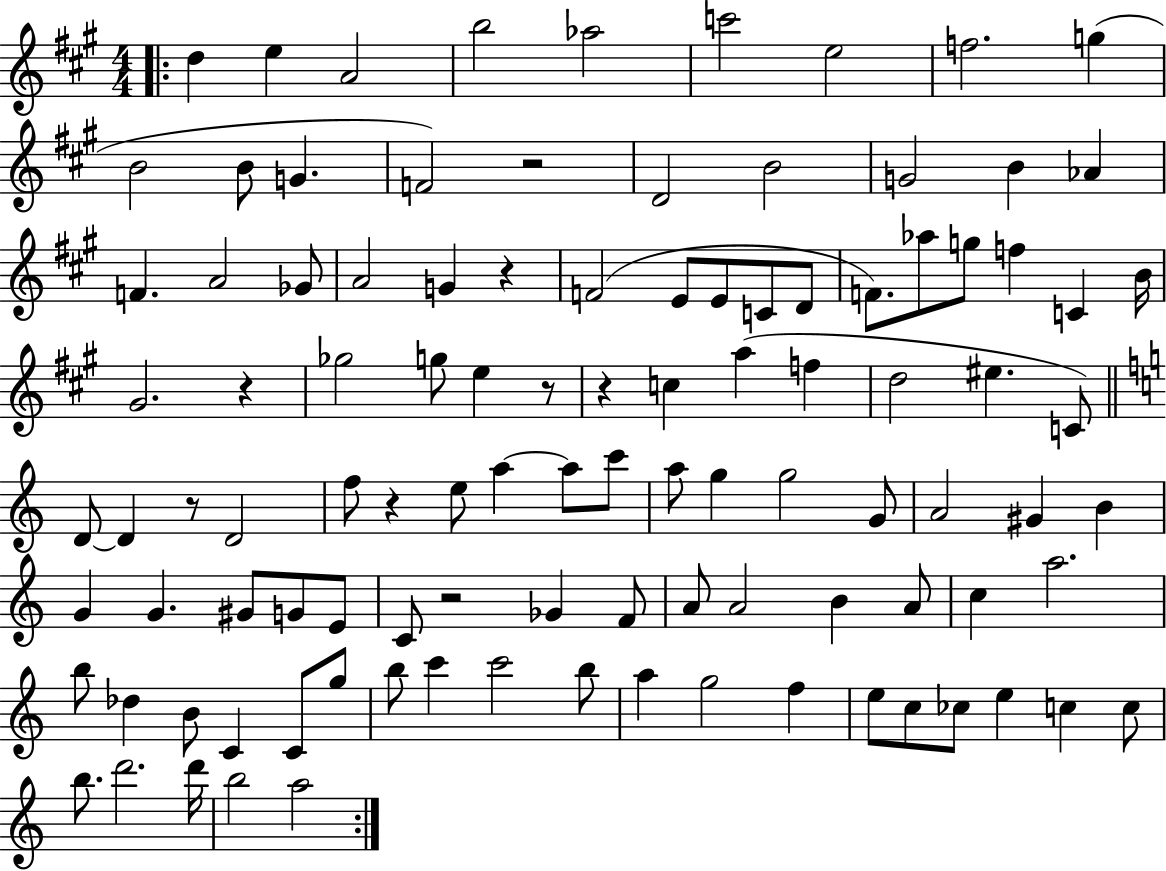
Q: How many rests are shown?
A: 8